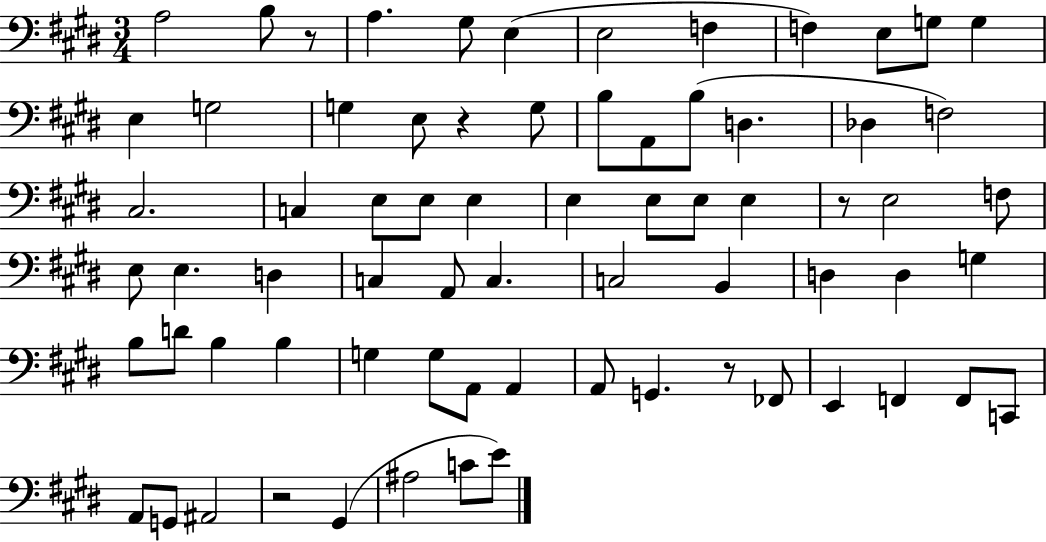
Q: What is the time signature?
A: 3/4